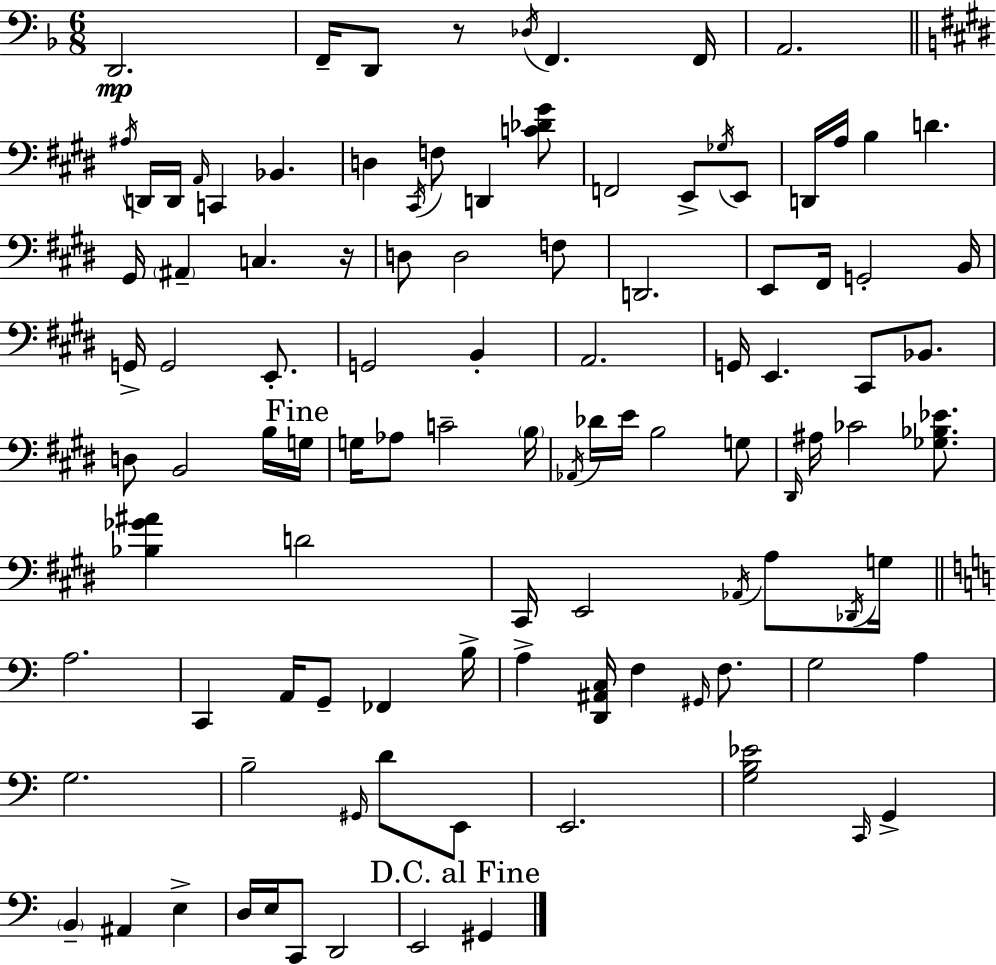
{
  \clef bass
  \numericTimeSignature
  \time 6/8
  \key f \major
  d,2.\mp | f,16-- d,8 r8 \acciaccatura { des16 } f,4. f,16 | a,2. | \bar "||" \break \key e \major \acciaccatura { ais16 } d,16 d,16 \grace { a,16 } c,4 bes,4. | d4 \acciaccatura { cis,16 } f8 d,4 <c' des' gis'>8 | f,2 e,8-> \acciaccatura { ges16 } e,8 | d,16 a16 b4 d'4. | \break gis,16 \parenthesize ais,4-- c4. r16 | d8 d2 f8 | d,2. | e,8 fis,16 g,2-. b,16 | \break g,16-> g,2 e,8.-. | g,2 b,4-. | a,2. | g,16 e,4. cis,8 bes,8. | \break d8 b,2 b16 g16 | \once \override Score.RehearsalMark.break-visibility = #begin-of-line-invisible \once \override Score.RehearsalMark.self-alignment-X = #RIGHT \mark "Fine" g16 aes8 c'2-- \parenthesize b16 | \acciaccatura { aes,16 } des'16 e'16 b2 g8 | \grace { dis,16 } ais16 ces'2 <ges bes ees'>8. | \break <bes ges' ais'>4 d'2 | cis,16 e,2 \acciaccatura { aes,16 } a8 \acciaccatura { des,16 } g16 | \bar "||" \break \key c \major a2. | c,4 a,16 g,8-- fes,4 b16-> | a4-> <d, ais, c>16 f4 \grace { gis,16 } f8. | g2 a4 | \break g2. | b2-- \grace { gis,16 } d'8 e,8 | e,2. | <g b ees'>2 \grace { c,16 } g,4-> | \break \parenthesize b,4-- ais,4 e4-> | d16 e16 c,8 d,2 | e,2 gis,4 | \once \override Score.RehearsalMark.break-visibility = #begin-of-line-invisible \once \override Score.RehearsalMark.self-alignment-X = #RIGHT \mark "D.C. al Fine" \bar "|."
}